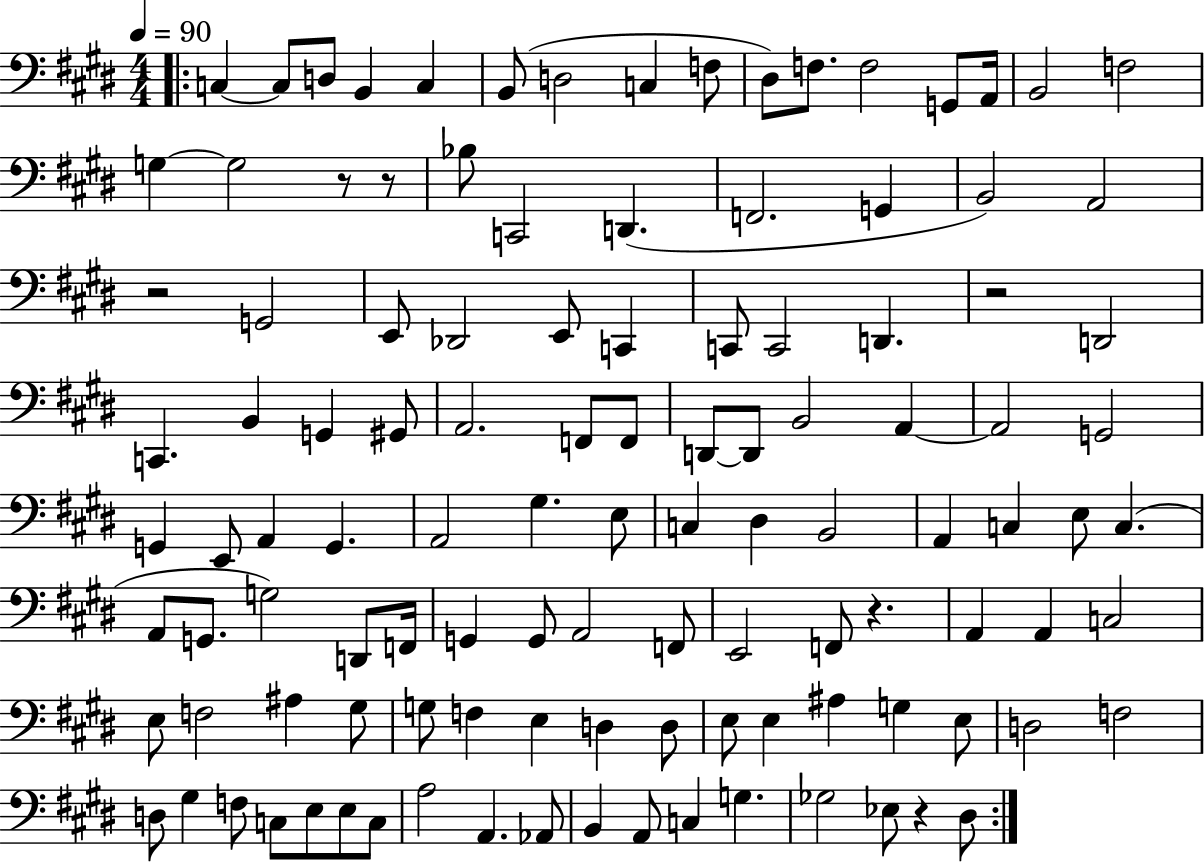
C3/q C3/e D3/e B2/q C3/q B2/e D3/h C3/q F3/e D#3/e F3/e. F3/h G2/e A2/s B2/h F3/h G3/q G3/h R/e R/e Bb3/e C2/h D2/q. F2/h. G2/q B2/h A2/h R/h G2/h E2/e Db2/h E2/e C2/q C2/e C2/h D2/q. R/h D2/h C2/q. B2/q G2/q G#2/e A2/h. F2/e F2/e D2/e D2/e B2/h A2/q A2/h G2/h G2/q E2/e A2/q G2/q. A2/h G#3/q. E3/e C3/q D#3/q B2/h A2/q C3/q E3/e C3/q. A2/e G2/e. G3/h D2/e F2/s G2/q G2/e A2/h F2/e E2/h F2/e R/q. A2/q A2/q C3/h E3/e F3/h A#3/q G#3/e G3/e F3/q E3/q D3/q D3/e E3/e E3/q A#3/q G3/q E3/e D3/h F3/h D3/e G#3/q F3/e C3/e E3/e E3/e C3/e A3/h A2/q. Ab2/e B2/q A2/e C3/q G3/q. Gb3/h Eb3/e R/q D#3/e